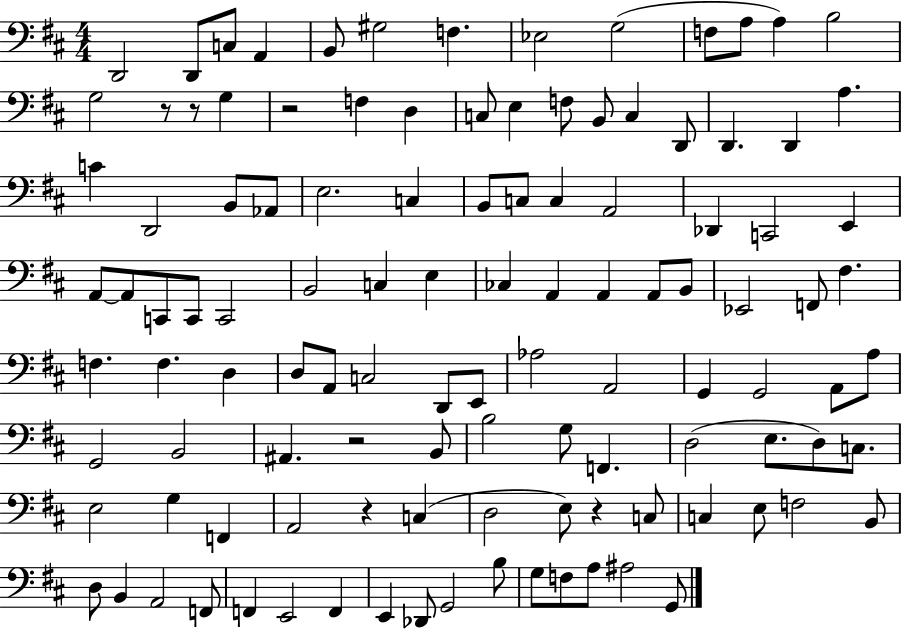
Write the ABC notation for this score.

X:1
T:
M:4/4
L:1/8
K:D clef=bass
D,,4 D,, =C, A,,2 | B,, ^G,4 =F,3 | _E,4 (G,4 | =F, A, A,2) B,4 |
G,4 z z G,2 | z4 =F,2 D,2 | =C, E,2 =F, B,, =C,2 D,, | D,,3 D,,2 A,3 |
=C2 D,,4 B,, _A,, | E,6 =C,2 | B,, =C, =C,2 A,,4 | _D,,2 =C,,4 E,,2 |
A,,- A,, =C,, =C,, =C,,4 | B,,4 =C,2 E,2 | _C,2 A,,2 A,,2 A,, B,, | _E,,4 =F,, ^F,3 |
=F,3 =F,3 D,2 | D, A,, =C,4 D,, E,, | _A,4 =A,,4 | G,,2 G,,4 A,, A, |
G,,4 B,,4 | ^A,,3 z4 B,, | B,4 G, =F,,3 | (D,4 E,3/2 D,) =C,3/2 |
E,4 G,2 =F,,2 | A,,4 z2 (=C,2 | D,4 E,) z2 =C, | =C,2 E, =F,4 B,, |
D, B,,2 A,,4 =F,, | =F,,2 E,,4 =F,,2 | E,,2 _D,, G,,4 B, | G, =F, A, ^A,4 G,, |]